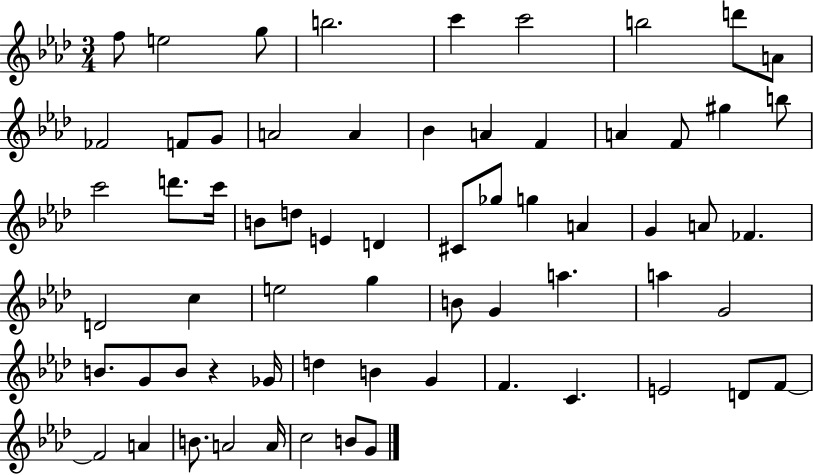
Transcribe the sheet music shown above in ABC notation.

X:1
T:
M:3/4
L:1/8
K:Ab
f =e4 g | =b6 | c'2 c'4 | =b4 =d' =A |
_F4 =F G | =A4 =A2 | B2 =A2 F2 | =A2 F ^g2 =b |
c'4 =d'3/2 c'/2 | =B =d =E2 =D2 | ^C _g =g2 =A2 | G2 =A _F3 |
=D4 c2 | =e4 g2 | =B G2 =a3 | =a2 G4 |
=B3/2 G =B z2 _G/2 | =d2 =B2 G2 | F3 C3 | =E4 =D F- |
F4 =A2 | =B3/2 =A4 =A/2 | c4 =B G |]